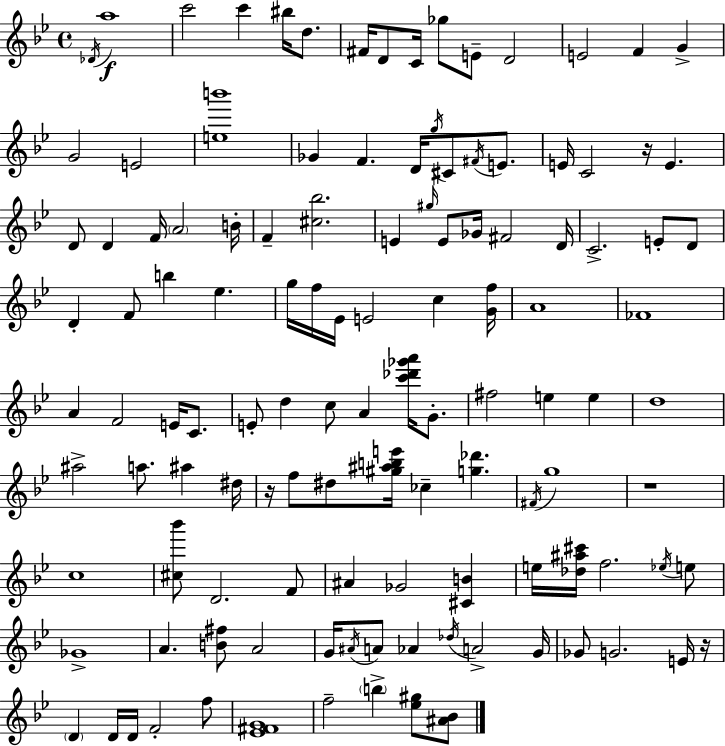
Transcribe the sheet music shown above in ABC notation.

X:1
T:
M:C
L:1/8
K:Bb
{/_D/2} !f!a8 | c'4 c'2 ^b/2 d3/2 | ^F/2 D C/2 _g !tenuto!=E D4 | =E4 F2 !accent!G2 |
G4 =E4 | [=e=b']8 | _G2 F3 D/2 {/=g/2} ^C {/^F/2} =E3/2 | =E/2 C4 z/2 =E3 |
D D2 F/2 A4 .=B/2 | !tenuto!F2 [^cb]6 | =E2 {^g/2} =E _G/2 ^F4 D/2 | !accent!C6 .=E D |
.D2 F =b2 e3 | g/2 f/2 E/2 =E4 c2 [Gf]/2 | A8 | _F8 |
A2 F4 =E/2 C3/2 | .=E d2 c A2 [c'_d'_g'a']/2 .=G3/2 | ^f4 =e2 =e2 | d8 |
!accent!^a4 =a3/2 ^a2 ^d/2 | z/2 f ^d [^g^a=b=e']/2 !tenuto!_c2 [=g_d']3 | {/^F/2} g8 | z8 |
c8 | [^cb'] D6 F | ^A2 _G4 [^C=B]2 | =e/2 [_d^a^c']/2 f6 {/_e/2} =e |
!accent!_G8 | A3 [=B^f] A4 | G/2 {/^A/2} =A _A2 {/_d/2} !accent!=A4 G/2 | _G =G6 =E/2 z/2 |
D2 D/2 D/2 .F4 f | [E^FG]8 | !tenuto!f4 !accent!=b2 [e^g] [^A_B] |]